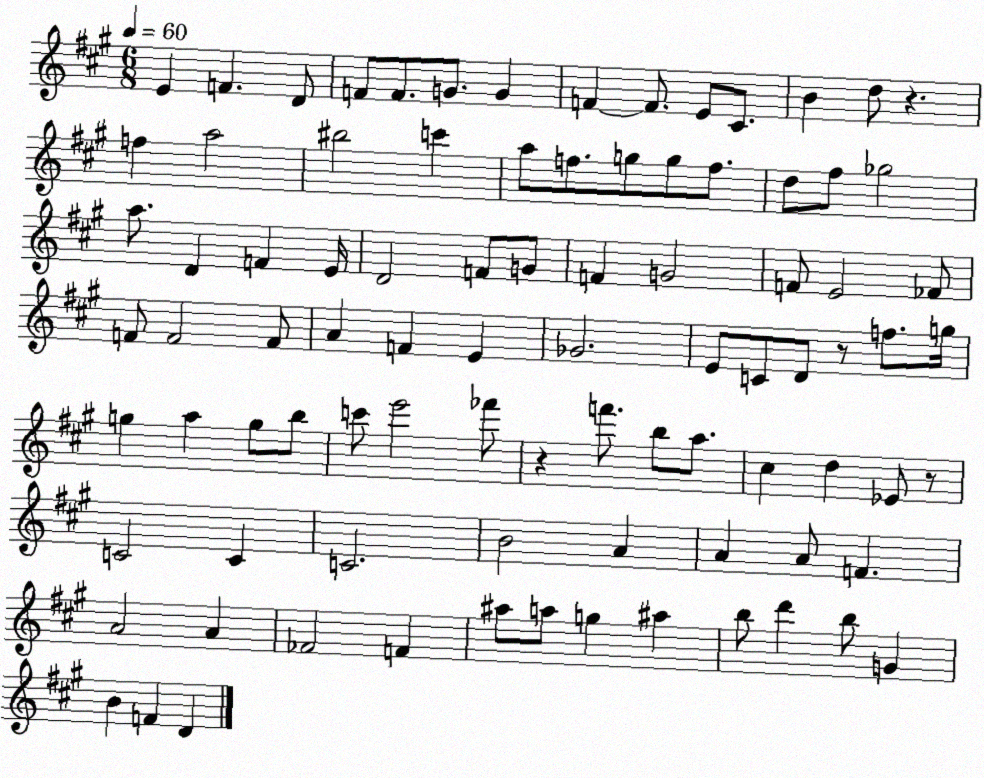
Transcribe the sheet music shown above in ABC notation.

X:1
T:
M:6/8
L:1/8
Q:1/4=60
K:A
E2 =F3 D | =F =F3/2 =G3/2 =G2 | =F2- =F3/2 E C3/2 | B2 d z3 |
=f2 a4 | ^b4 =c'2 | a =f3/2 =g =g =f3/2 | d f _g4 |
a3/2 D2 =F2 E/2 | D4 =F =G | =F2 =G4 | =F E4 _F |
=F =F4 =F | A2 =F2 E2 | _G6 | E =C D z =f3/2 =g/2 |
=g2 a2 =g b | =c' e'4 _f' | z2 =f'3/2 b a3/2 | c2 d2 _E z |
=C4 =C2 | =C6 | B4 A2 | A2 A =F3 |
A4 A2 | _F4 =F2 | ^a =a =g2 ^a2 | b d'2 b =G2 |
B2 =F2 D2 |]